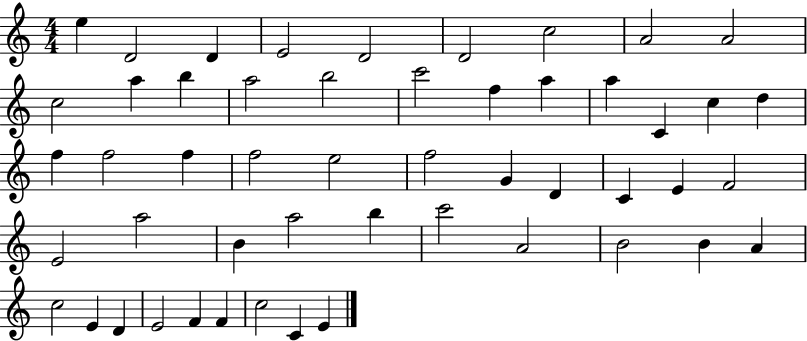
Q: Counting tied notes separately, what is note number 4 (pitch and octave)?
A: E4